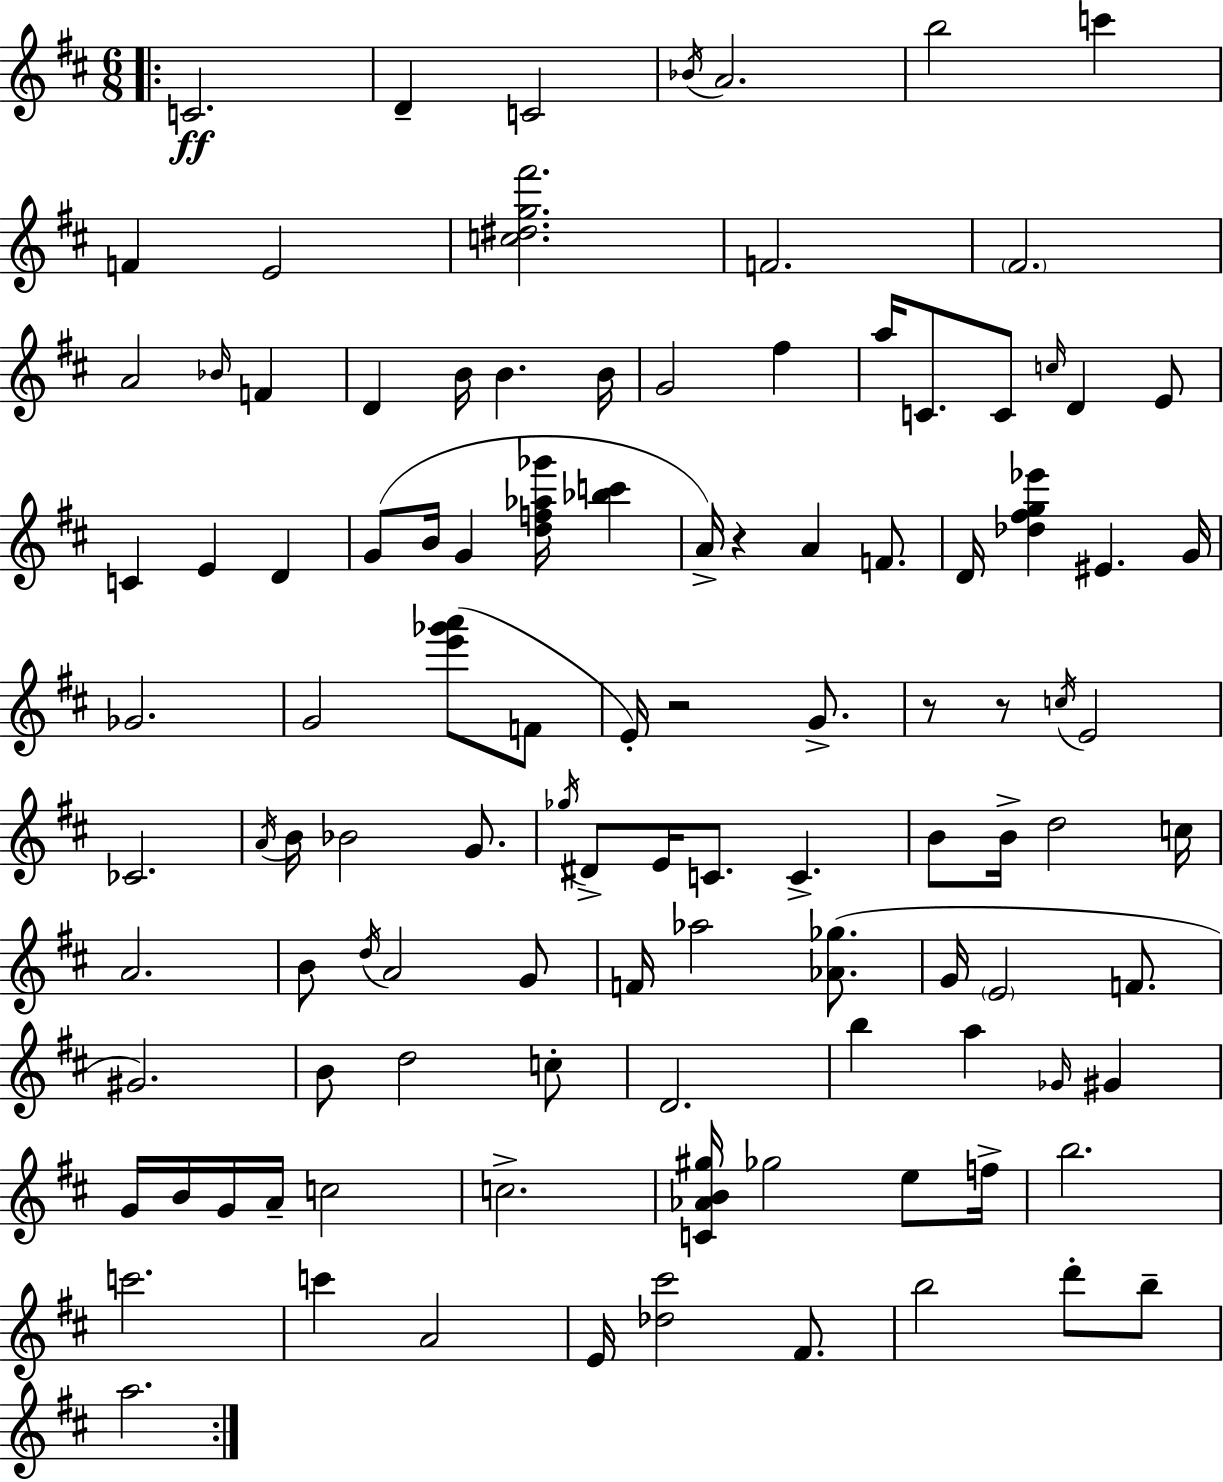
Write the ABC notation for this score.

X:1
T:
M:6/8
L:1/8
K:D
|: !ff!=C6 | !tenuto!D2 =C4 | {/_B/2} A6 | b4 =c'2 |
=F2 E4 | [=c^dgf']6 | =F6 | F6 |
A4 {_B/2} =F2 | D2 B/2 B3 B/2 | G4 f2 | a/2 =C3/2 =C {=c/2} D2 E |
=C2 E2 D2 | (G B/2 G2 [d=f_a_g']/2 [_b=c']2 | !accent!A/2) z2 A2 =F3/2 | D/2 [_dfg_e']2 ^E3 G/2 |
_G6 | G4 ([e'_g'a'] =F | .E/2) z4 !accent!G3/2 | z z {/=c/2} E4 |
_C6 | {/A/2} B/2 _B4 G3/2 | {/_g/2} !accent!^D E/2 =C3/2 !accent!=C3 | B !accent!B/2 d4 =c/2 |
A6 | B {/d/2} A4 G | =F/2 _a4 ([_A_g]3/2 | G/2 E4 =F3/2 |
^G6) | B d4 .=c | D6 | b2 a2 {_G/2} ^G2 |
G/2 B/2 G/2 !tenuto!A/2 =c4 | !accent!=c6 | [=C_AB^g]/2 _g4 e !accent!=f/2 | b6 |
=c'6 | =c'2 A4 | E/2 [_dc']4 F3/2 | b4 .d' !tenuto!b |
a6 :|